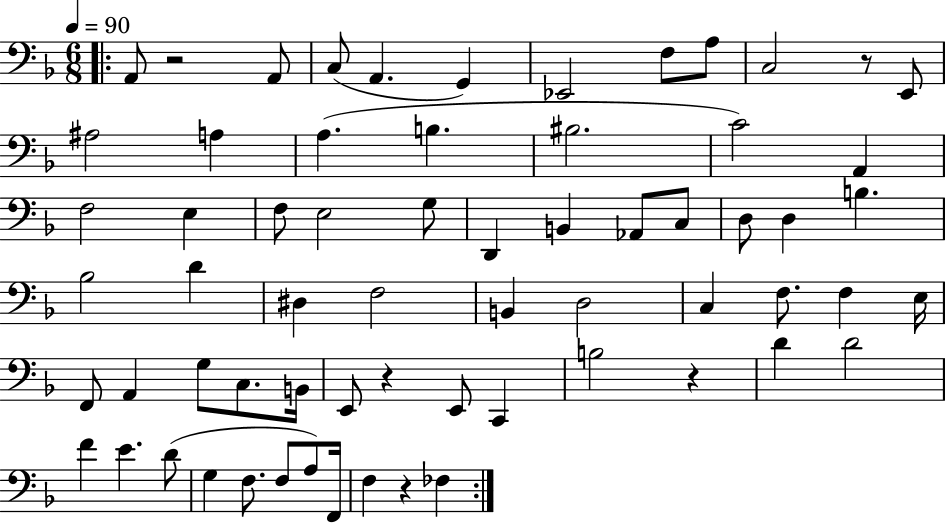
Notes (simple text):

A2/e R/h A2/e C3/e A2/q. G2/q Eb2/h F3/e A3/e C3/h R/e E2/e A#3/h A3/q A3/q. B3/q. B#3/h. C4/h A2/q F3/h E3/q F3/e E3/h G3/e D2/q B2/q Ab2/e C3/e D3/e D3/q B3/q. Bb3/h D4/q D#3/q F3/h B2/q D3/h C3/q F3/e. F3/q E3/s F2/e A2/q G3/e C3/e. B2/s E2/e R/q E2/e C2/q B3/h R/q D4/q D4/h F4/q E4/q. D4/e G3/q F3/e. F3/e A3/e F2/s F3/q R/q Fb3/q